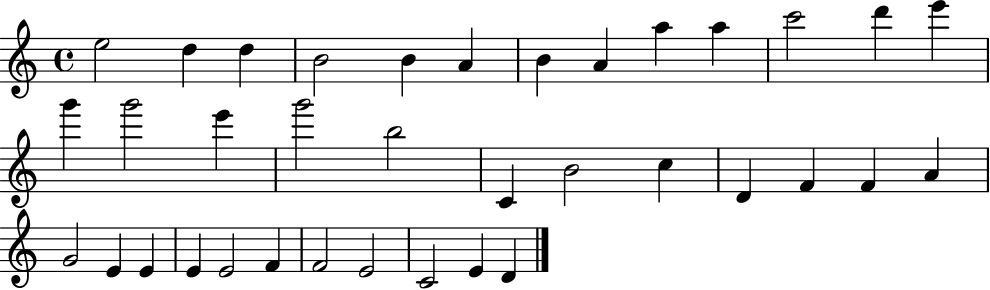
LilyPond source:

{
  \clef treble
  \time 4/4
  \defaultTimeSignature
  \key c \major
  e''2 d''4 d''4 | b'2 b'4 a'4 | b'4 a'4 a''4 a''4 | c'''2 d'''4 e'''4 | \break g'''4 g'''2 e'''4 | g'''2 b''2 | c'4 b'2 c''4 | d'4 f'4 f'4 a'4 | \break g'2 e'4 e'4 | e'4 e'2 f'4 | f'2 e'2 | c'2 e'4 d'4 | \break \bar "|."
}